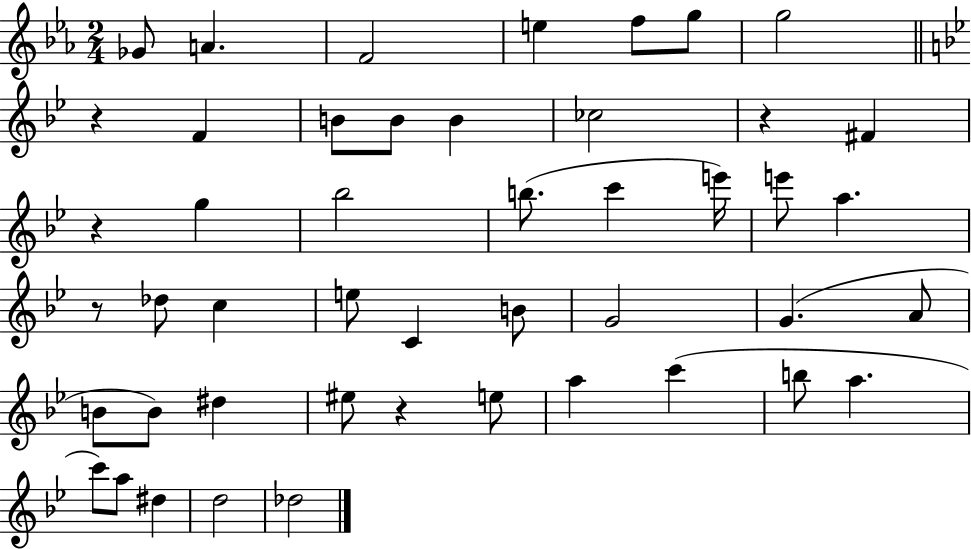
{
  \clef treble
  \numericTimeSignature
  \time 2/4
  \key ees \major
  ges'8 a'4. | f'2 | e''4 f''8 g''8 | g''2 | \break \bar "||" \break \key bes \major r4 f'4 | b'8 b'8 b'4 | ces''2 | r4 fis'4 | \break r4 g''4 | bes''2 | b''8.( c'''4 e'''16) | e'''8 a''4. | \break r8 des''8 c''4 | e''8 c'4 b'8 | g'2 | g'4.( a'8 | \break b'8 b'8) dis''4 | eis''8 r4 e''8 | a''4 c'''4( | b''8 a''4. | \break c'''8) a''8 dis''4 | d''2 | des''2 | \bar "|."
}